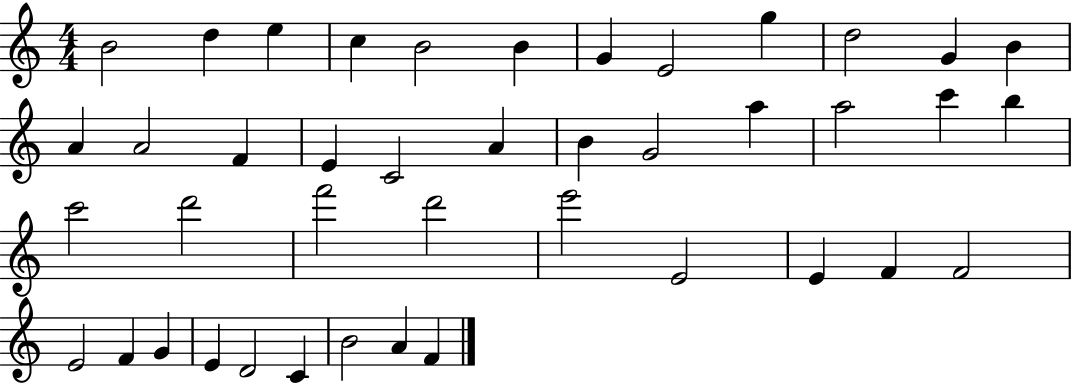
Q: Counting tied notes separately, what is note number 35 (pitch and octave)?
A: F4